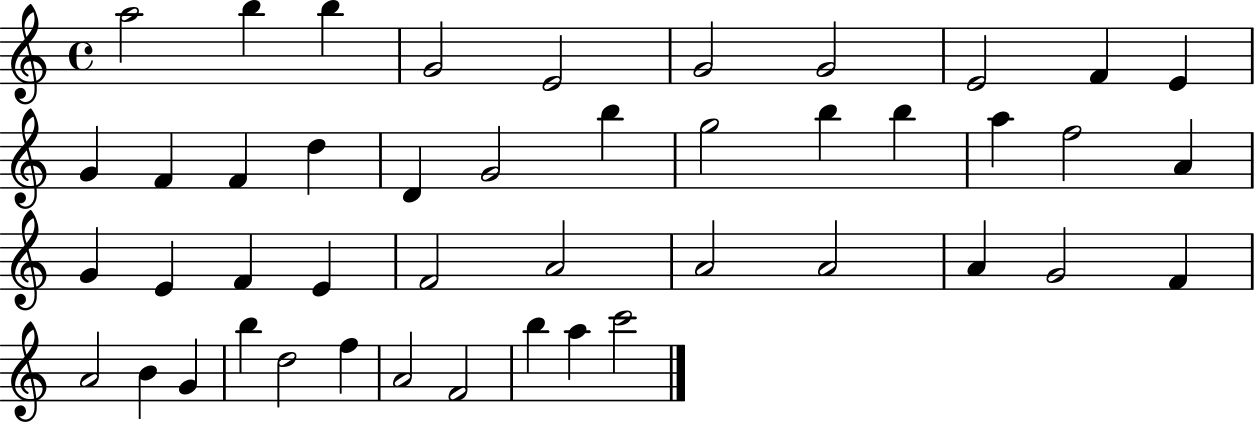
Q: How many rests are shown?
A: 0